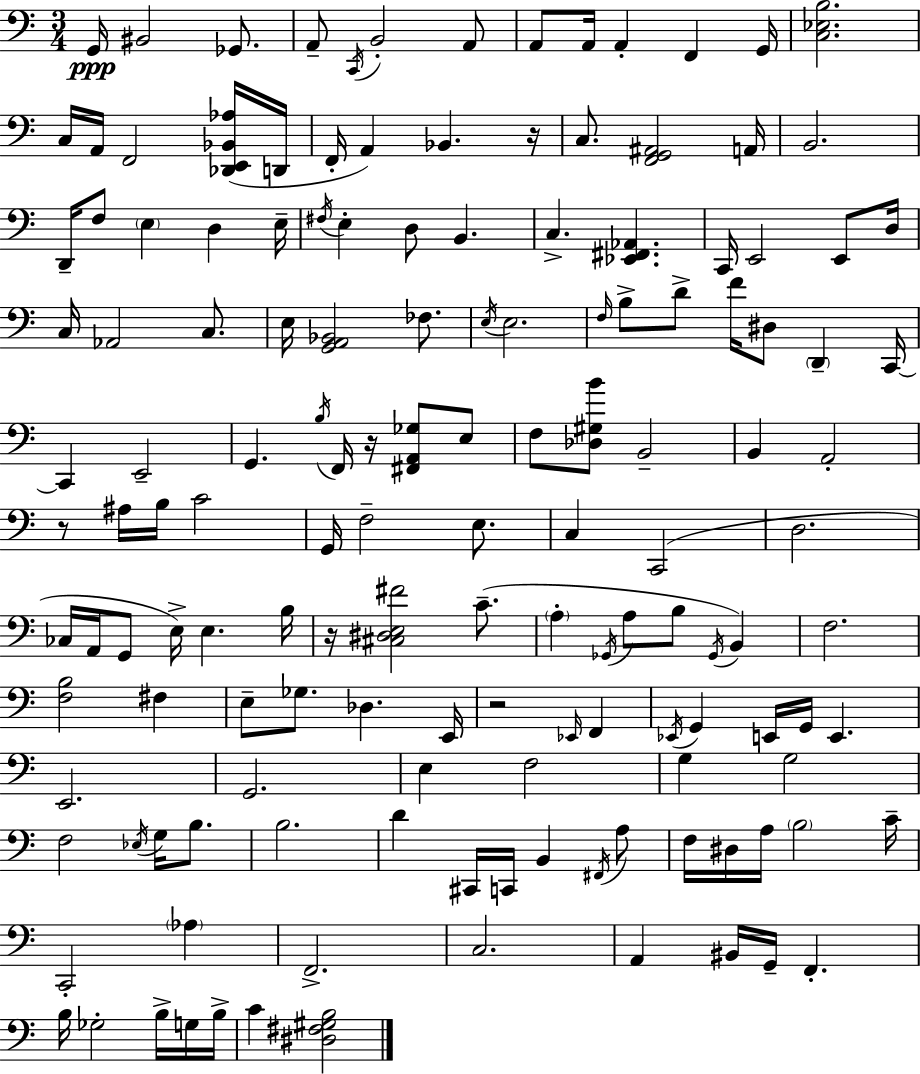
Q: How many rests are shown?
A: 5